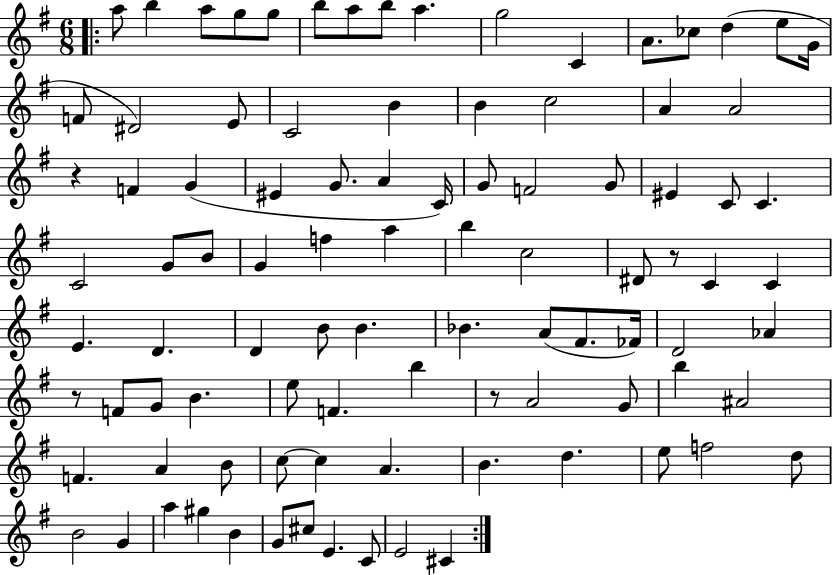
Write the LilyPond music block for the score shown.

{
  \clef treble
  \numericTimeSignature
  \time 6/8
  \key g \major
  \repeat volta 2 { \bar ".|:" a''8 b''4 a''8 g''8 g''8 | b''8 a''8 b''8 a''4. | g''2 c'4 | a'8. ces''8 d''4( e''8 g'16 | \break f'8 dis'2) e'8 | c'2 b'4 | b'4 c''2 | a'4 a'2 | \break r4 f'4 g'4( | eis'4 g'8. a'4 c'16) | g'8 f'2 g'8 | eis'4 c'8 c'4. | \break c'2 g'8 b'8 | g'4 f''4 a''4 | b''4 c''2 | dis'8 r8 c'4 c'4 | \break e'4. d'4. | d'4 b'8 b'4. | bes'4. a'8( fis'8. fes'16) | d'2 aes'4 | \break r8 f'8 g'8 b'4. | e''8 f'4. b''4 | r8 a'2 g'8 | b''4 ais'2 | \break f'4. a'4 b'8 | c''8~ c''4 a'4. | b'4. d''4. | e''8 f''2 d''8 | \break b'2 g'4 | a''4 gis''4 b'4 | g'8 cis''8 e'4. c'8 | e'2 cis'4 | \break }
}